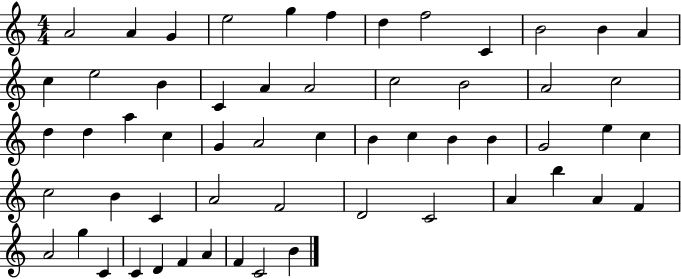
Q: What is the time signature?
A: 4/4